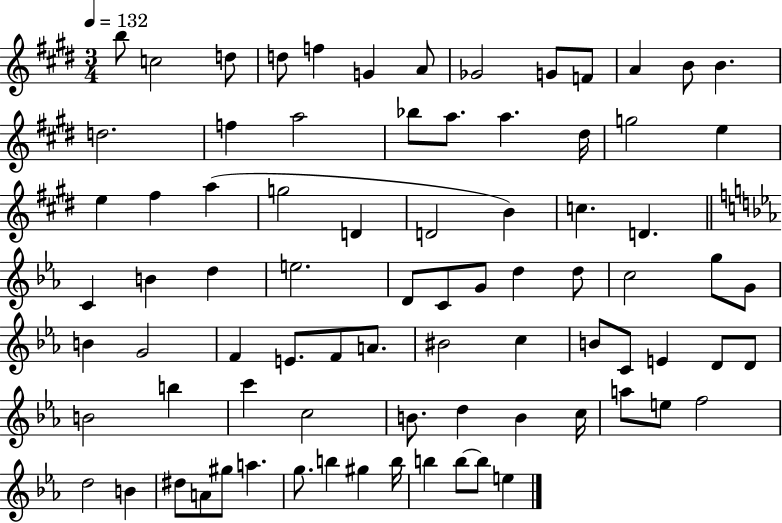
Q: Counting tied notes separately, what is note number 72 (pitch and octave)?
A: G#5